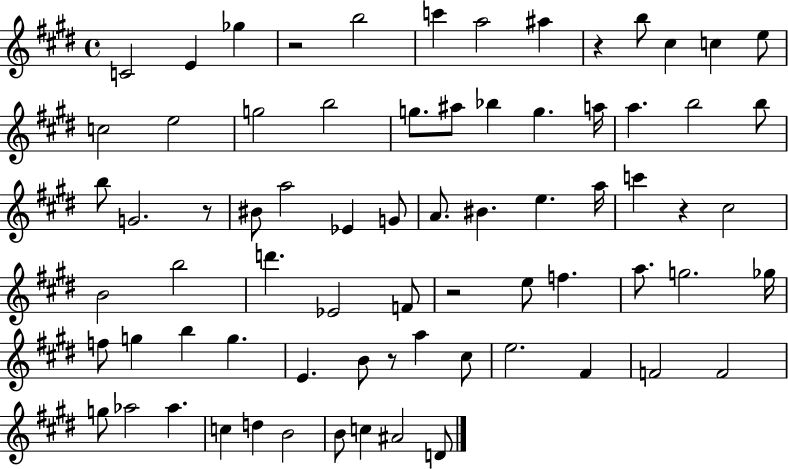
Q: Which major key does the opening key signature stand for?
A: E major